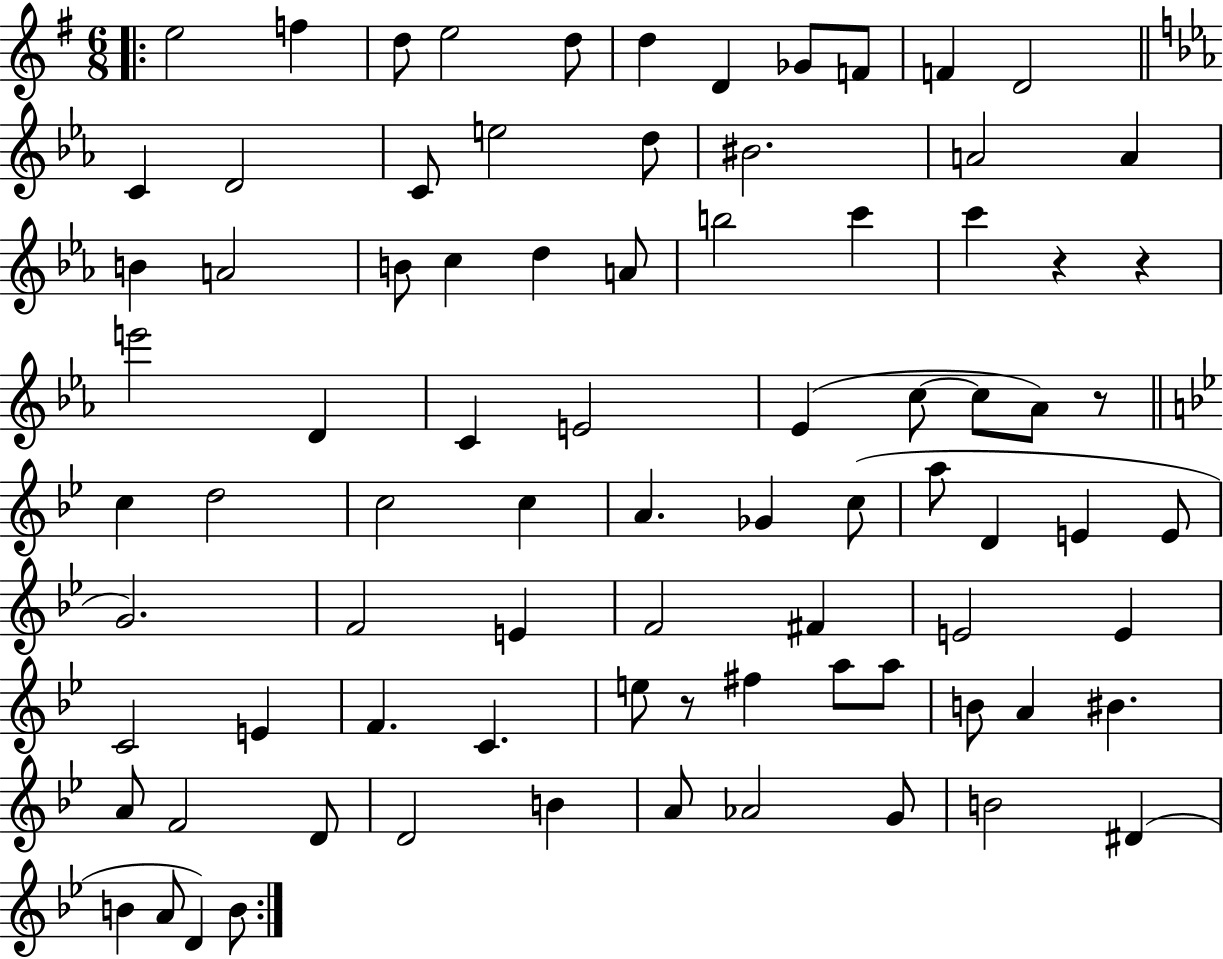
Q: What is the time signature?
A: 6/8